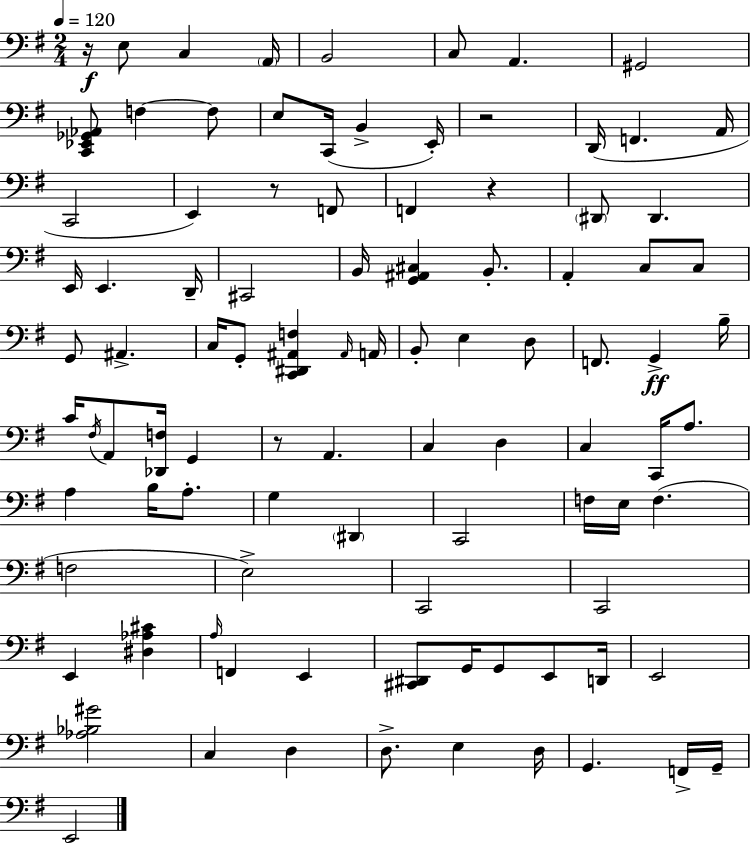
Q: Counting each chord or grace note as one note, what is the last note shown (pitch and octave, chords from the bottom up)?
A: E2